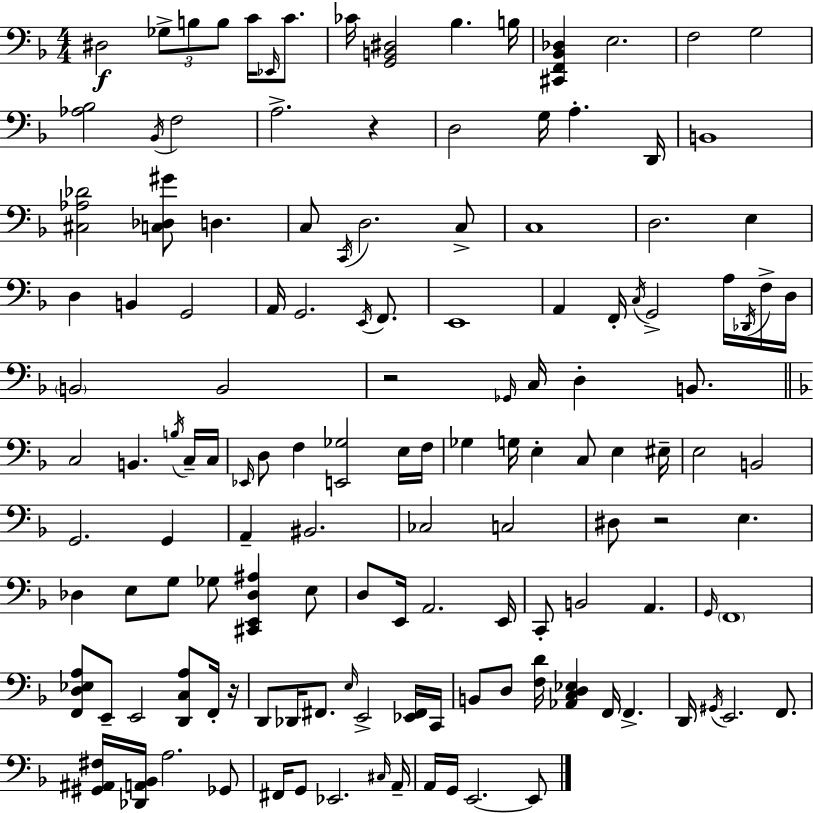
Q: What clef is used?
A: bass